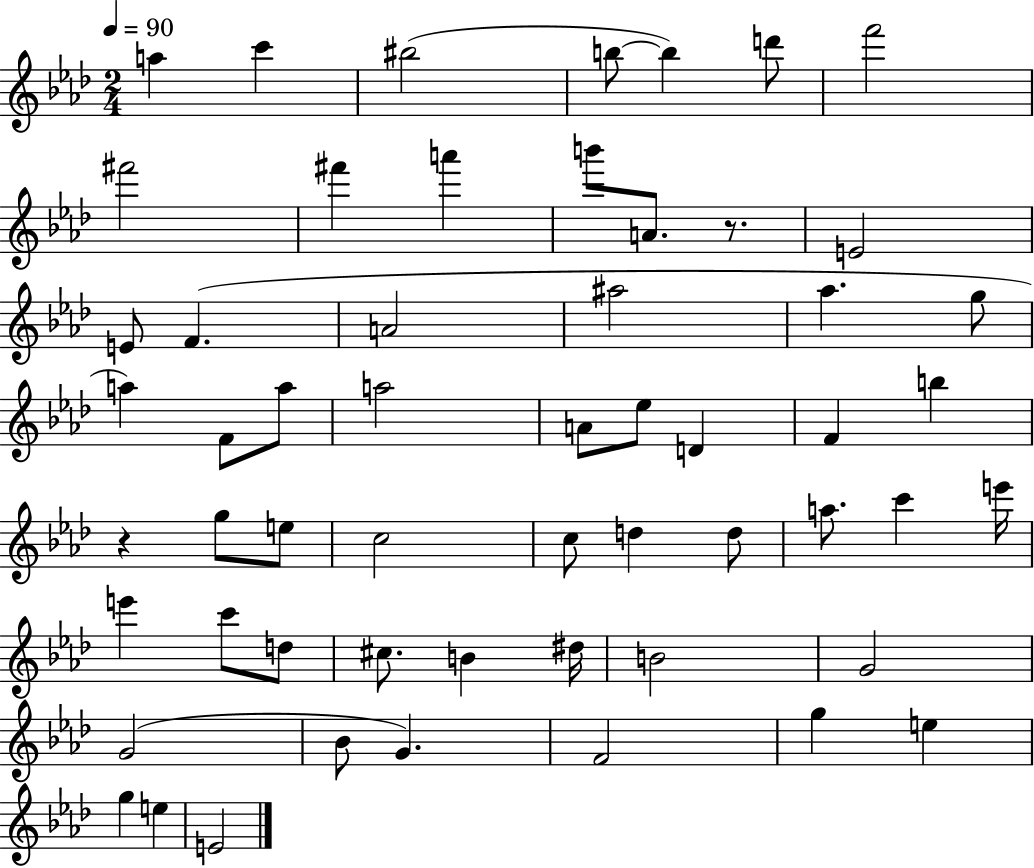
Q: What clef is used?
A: treble